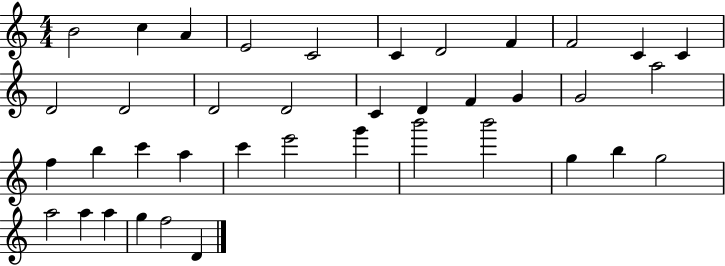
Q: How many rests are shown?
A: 0